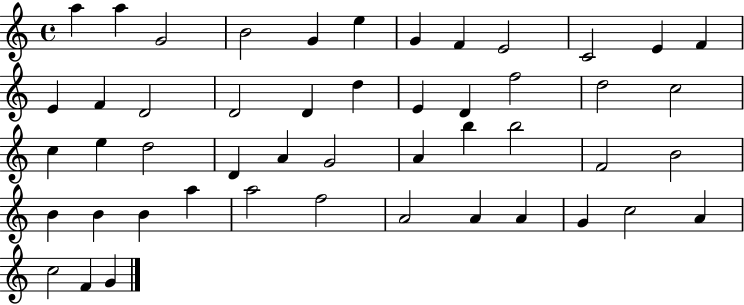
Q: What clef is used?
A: treble